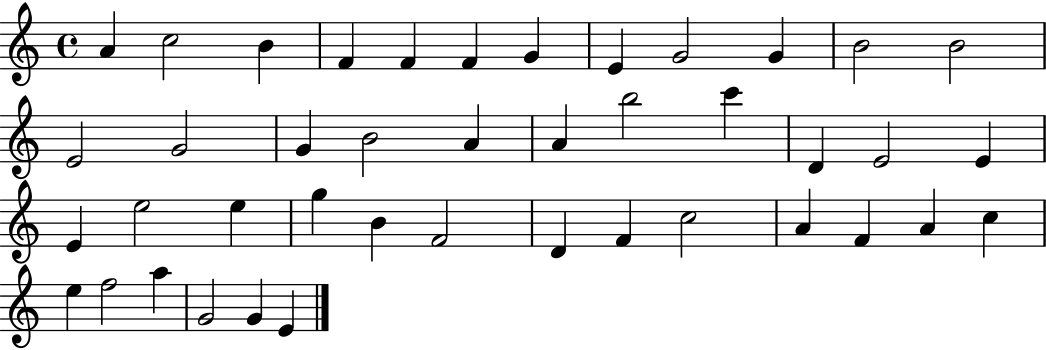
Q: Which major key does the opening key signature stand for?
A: C major